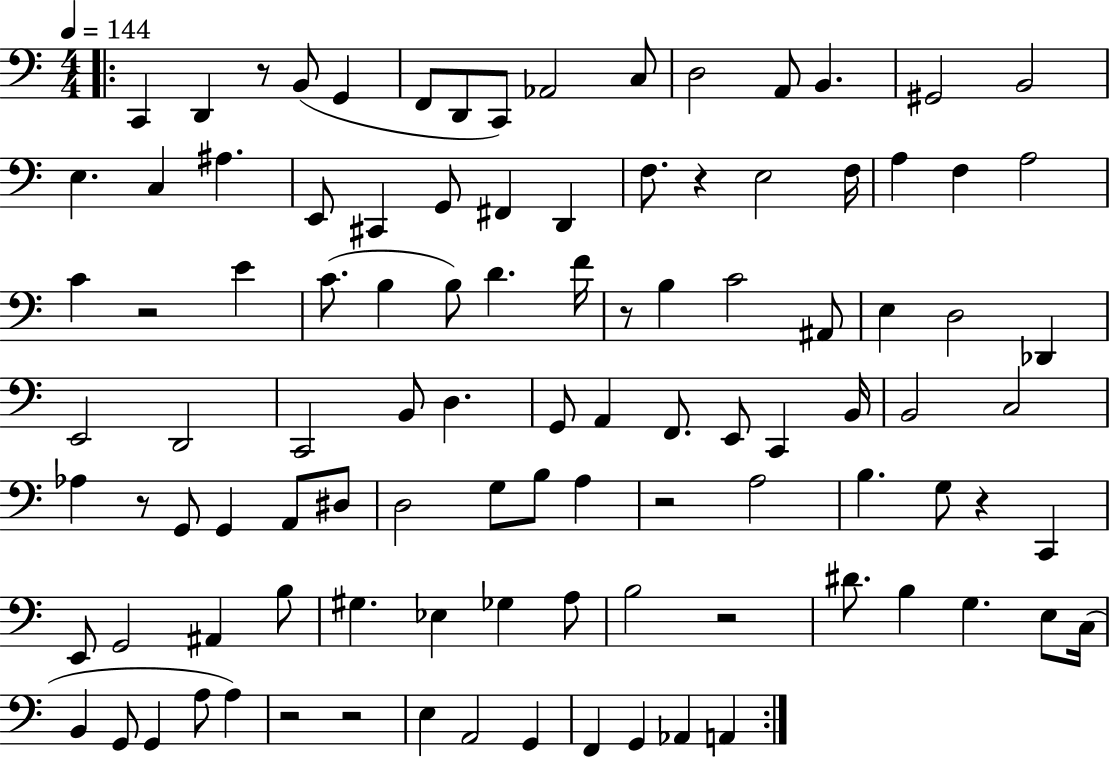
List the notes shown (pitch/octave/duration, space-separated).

C2/q D2/q R/e B2/e G2/q F2/e D2/e C2/e Ab2/h C3/e D3/h A2/e B2/q. G#2/h B2/h E3/q. C3/q A#3/q. E2/e C#2/q G2/e F#2/q D2/q F3/e. R/q E3/h F3/s A3/q F3/q A3/h C4/q R/h E4/q C4/e. B3/q B3/e D4/q. F4/s R/e B3/q C4/h A#2/e E3/q D3/h Db2/q E2/h D2/h C2/h B2/e D3/q. G2/e A2/q F2/e. E2/e C2/q B2/s B2/h C3/h Ab3/q R/e G2/e G2/q A2/e D#3/e D3/h G3/e B3/e A3/q R/h A3/h B3/q. G3/e R/q C2/q E2/e G2/h A#2/q B3/e G#3/q. Eb3/q Gb3/q A3/e B3/h R/h D#4/e. B3/q G3/q. E3/e C3/s B2/q G2/e G2/q A3/e A3/q R/h R/h E3/q A2/h G2/q F2/q G2/q Ab2/q A2/q